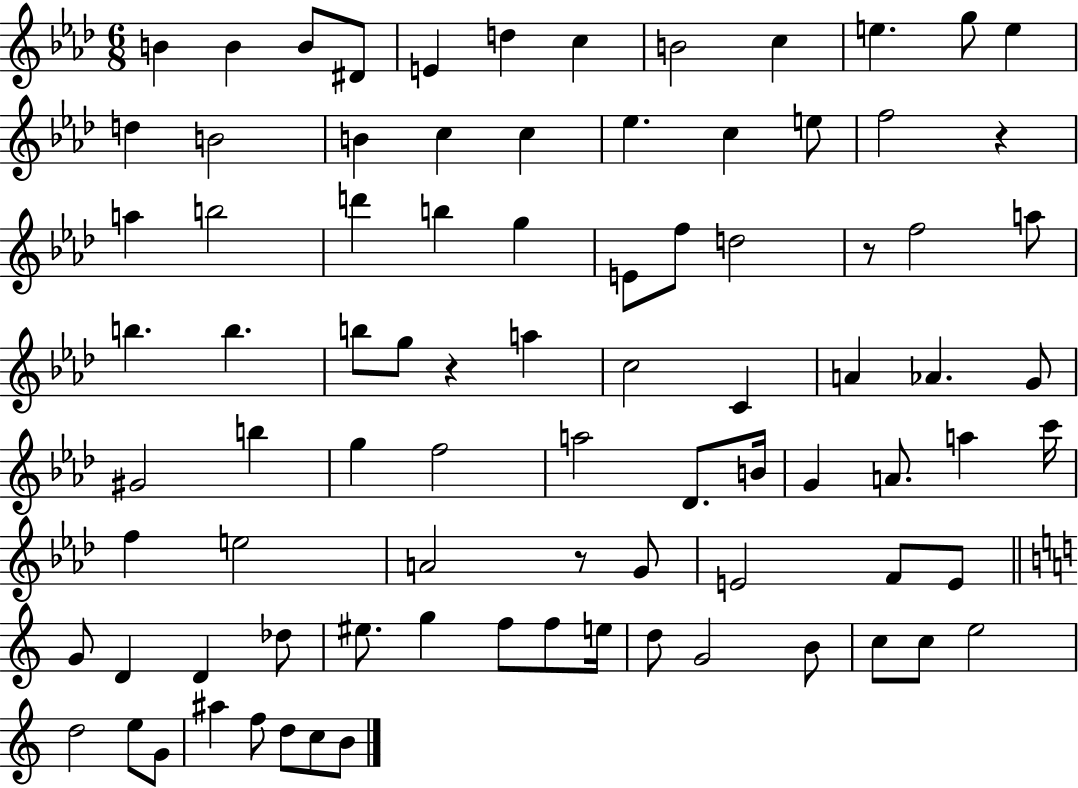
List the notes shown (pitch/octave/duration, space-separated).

B4/q B4/q B4/e D#4/e E4/q D5/q C5/q B4/h C5/q E5/q. G5/e E5/q D5/q B4/h B4/q C5/q C5/q Eb5/q. C5/q E5/e F5/h R/q A5/q B5/h D6/q B5/q G5/q E4/e F5/e D5/h R/e F5/h A5/e B5/q. B5/q. B5/e G5/e R/q A5/q C5/h C4/q A4/q Ab4/q. G4/e G#4/h B5/q G5/q F5/h A5/h Db4/e. B4/s G4/q A4/e. A5/q C6/s F5/q E5/h A4/h R/e G4/e E4/h F4/e E4/e G4/e D4/q D4/q Db5/e E#5/e. G5/q F5/e F5/e E5/s D5/e G4/h B4/e C5/e C5/e E5/h D5/h E5/e G4/e A#5/q F5/e D5/e C5/e B4/e